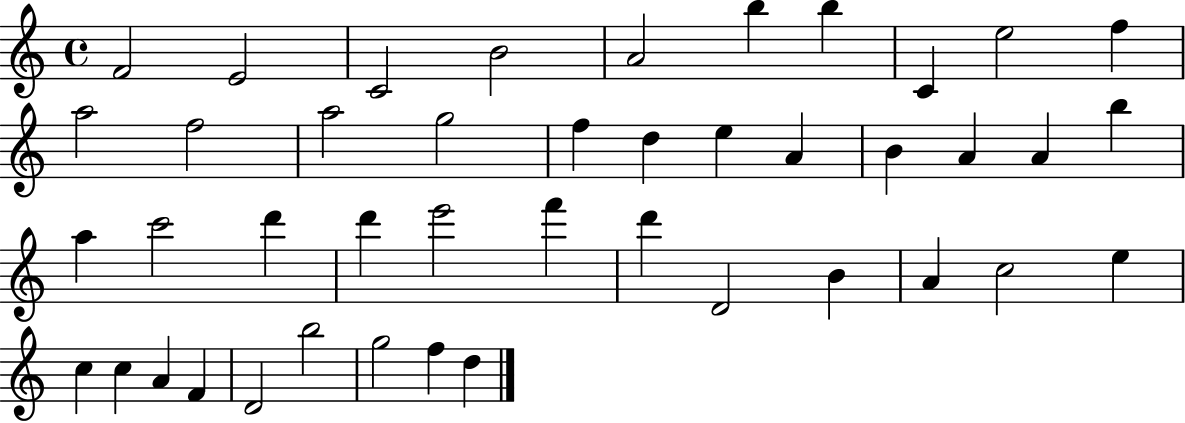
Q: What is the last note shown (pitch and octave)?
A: D5